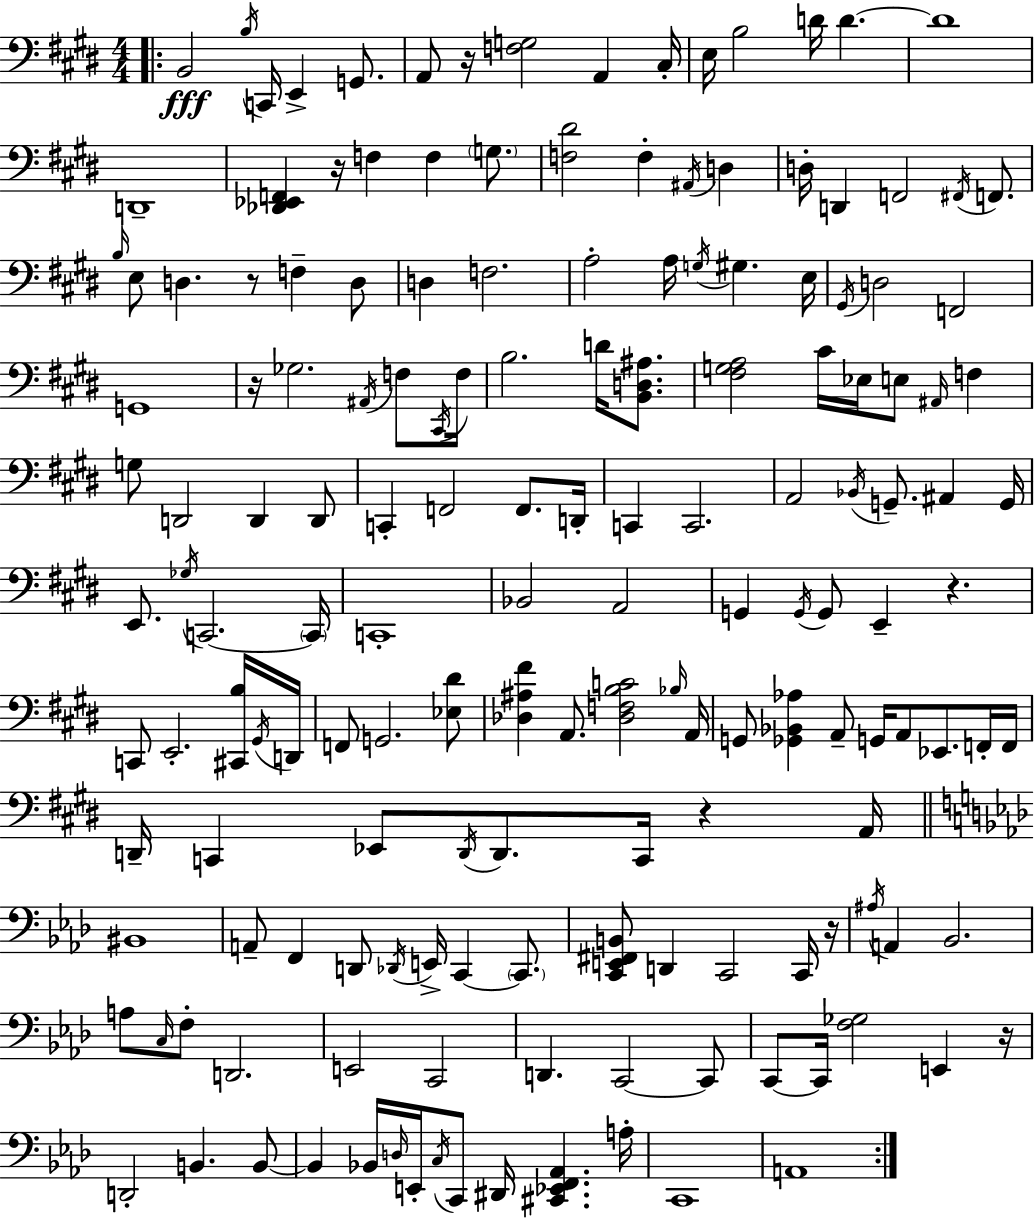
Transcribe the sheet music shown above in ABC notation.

X:1
T:
M:4/4
L:1/8
K:E clef=bass
|: !fff!B,,4 {/B,/2} =C,,/2 !accent!E,,2 =G,,3/2 | A,, z/2 [=F,=G,]4 A,,2 .C,/2 | E,/2 B,4 =D/2 =D3- | =D8 |
!tenuto!=D,,8 | [_D,,_E,,=F,,]2 z/2 =F,2 =F,2 =G,3/2 | [=F,D]4 .=F,2 {/^A,,/2} =D,2 | .=D,/2 =D,,2 =F,,4 {/^F,,/2} =F,,3/2 |
{B,/2} E, =D,3 z !tenuto!=F,2 =D, | =D,2 =F,6 | .A,4 A,/2 {/=G,/2} ^G,3 E,/2 | {/G,,/2} =D,4 =F,,4 |
=G,,8 | z/2 _G,6 {/^A,,/2} =F, {/C,,/2} =F,/2 | B,6 =D/2 [B,,=D,^A,]3/2 | [F,=G,A,]4 C/2 _E,/2 =E, {^A,,/2} =F,2 |
=G, =D,,4 =D,,2 =D,, | .=C,,2 =F,,4 =F,,3/2 .=D,,/2 | =C,,2 =C,,6 | A,,4 {/_B,,/2} !tenuto!=G,,3/2 ^A,,2 =G,,/2 |
E,,3/2 {/_G,/2} =C,,6- =C,,/2 | .=C,,8 | _B,,4 A,,4 | =G,,2 {/=G,,/2} =G,, !tenuto!E,,2 z3 |
=C,, .E,,6 [^C,,B,]/2 {/G,,/2} =D,,/2 | =F,, =G,,6 [_E,D] | [_D,^A,F]2 =A,,3/2 [_D,=F,B,=C]4 {_B,/2} =A,,/2 | =G,, [_G,,_B,,_A,]2 !tenuto!=A,, =G,,/2 =A,, _E,,3/2 .=F,,/2 =F,,/2 |
!tenuto!=D,,/2 =C,,2 _E,, {/=D,,/2} =D,,3/2 =C,,/2 z2 A,,/2 ||
K:Ab clef=bass
^B,,8 | !tenuto!=A,, F,,2 =D,, {/_D,,/2} !accent!=E,,/2 C,,2- C,,3/2 | [C,,=E,,^F,,=B,,] =D,,2 C,,4 C,,/2 z/2 | {/^A,/2} =A,,2 B,,6 |
=A, {C,/2} .F, =D,,6 | =E,,4 C,,4 | =D,,3 C,,4- C,, | C,,- C,,/2 [F,_G,]4 =E,,2 z/2 |
.=D,,4 =B,,3 =B,,- | =B,,2 _B,,/2 {=D,/2} .=E,,/2 {/C,/2} C,, ^D,,/2 [^C,,_E,,F,,A,,]3 .=A,/2 | C,,8 | =A,,8 :|